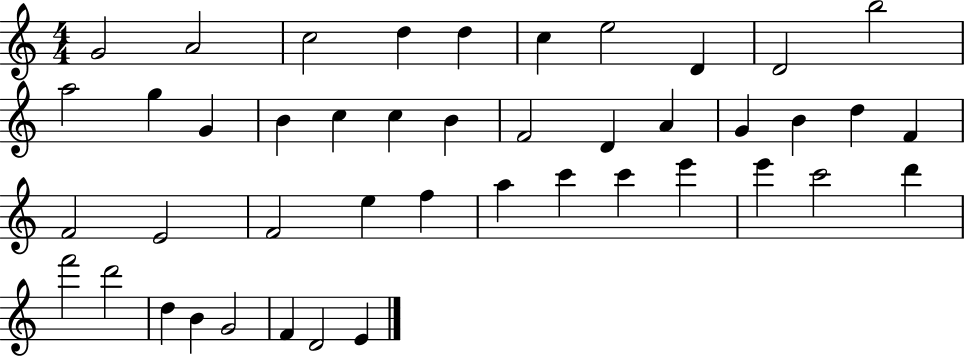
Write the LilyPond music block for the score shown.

{
  \clef treble
  \numericTimeSignature
  \time 4/4
  \key c \major
  g'2 a'2 | c''2 d''4 d''4 | c''4 e''2 d'4 | d'2 b''2 | \break a''2 g''4 g'4 | b'4 c''4 c''4 b'4 | f'2 d'4 a'4 | g'4 b'4 d''4 f'4 | \break f'2 e'2 | f'2 e''4 f''4 | a''4 c'''4 c'''4 e'''4 | e'''4 c'''2 d'''4 | \break f'''2 d'''2 | d''4 b'4 g'2 | f'4 d'2 e'4 | \bar "|."
}